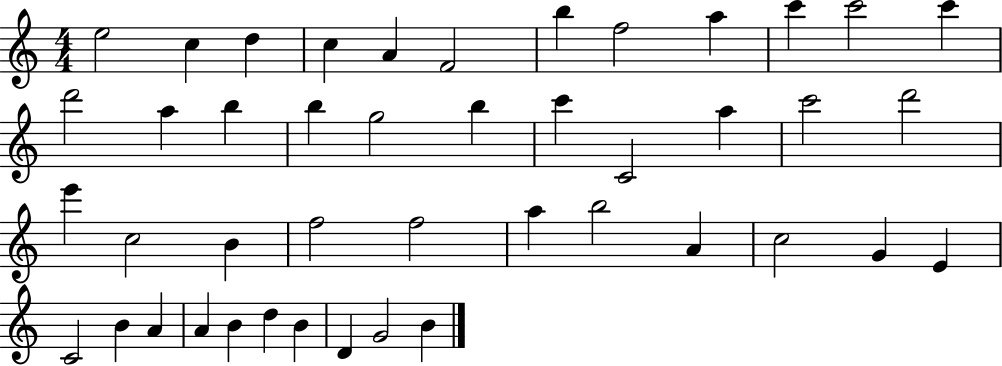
{
  \clef treble
  \numericTimeSignature
  \time 4/4
  \key c \major
  e''2 c''4 d''4 | c''4 a'4 f'2 | b''4 f''2 a''4 | c'''4 c'''2 c'''4 | \break d'''2 a''4 b''4 | b''4 g''2 b''4 | c'''4 c'2 a''4 | c'''2 d'''2 | \break e'''4 c''2 b'4 | f''2 f''2 | a''4 b''2 a'4 | c''2 g'4 e'4 | \break c'2 b'4 a'4 | a'4 b'4 d''4 b'4 | d'4 g'2 b'4 | \bar "|."
}